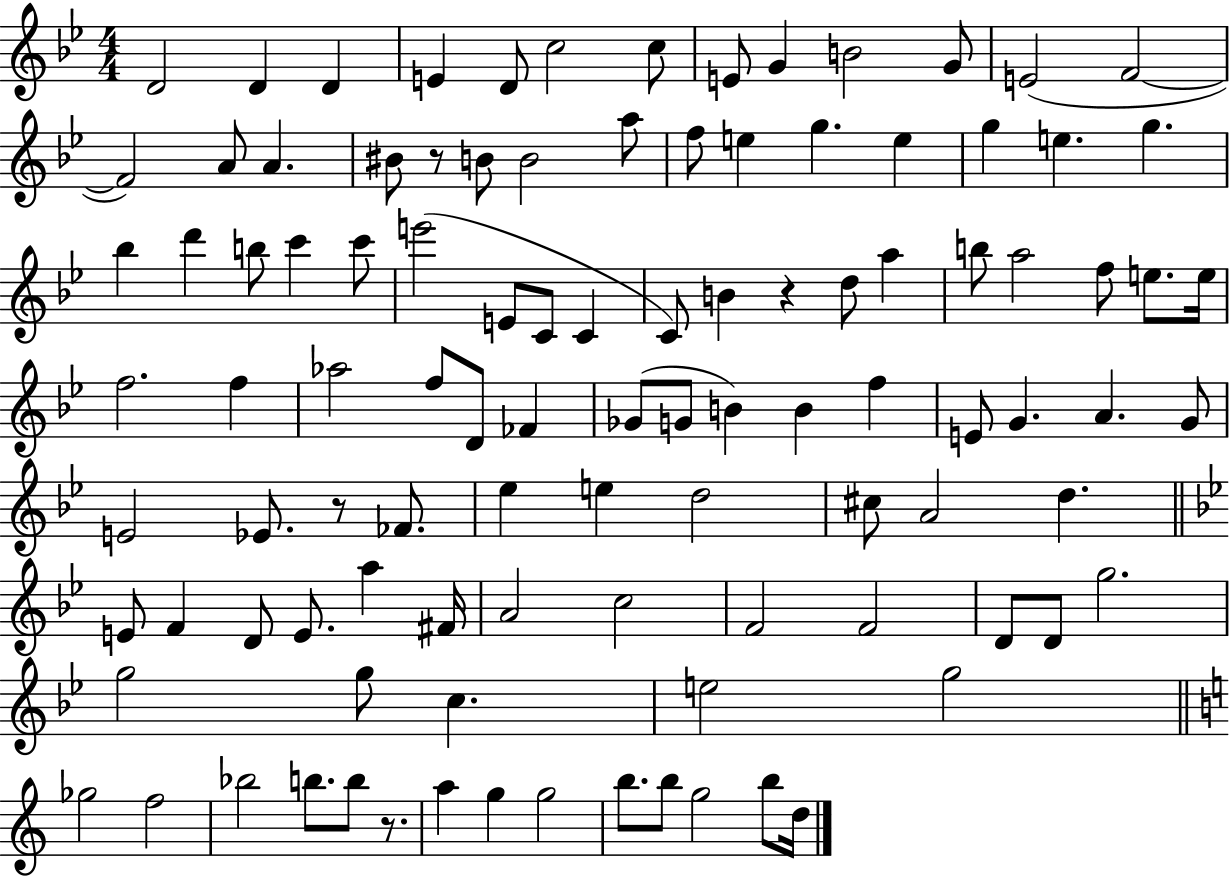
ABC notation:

X:1
T:
M:4/4
L:1/8
K:Bb
D4 D2 D2 | =E2 D c4 c | =E G2 =B4 G | (=E4 F4- |
F4) A A3 | ^B z =B =B4 a | f =e2 g3 =e2 | g2 =e3 g3 |
b2 d'2 =b c'2 c' | (=e'4 =E C C2 | C) =B2 z2 d a2 | =b a4 f =e3/2 =e/2 |
f6 f2 | _a4 f D _F2 | (_G =G =B2) =B2 f2 | =E G3 A3 G |
=E4 _E3/2 z _F3/2 | e2 =e2 d4 | ^c A4 d3 ||
K:Gm
=E F2 D =E3/2 a2 ^F/2 | A4 c4 | F4 F4 | D D g6 |
g4 g c3 | =e4 g4 ||
K:C
_g4 f4 | _b4 =b3/2 =b z3/2 | a2 g2 g4 | b3/2 b g4 b d/2 |]